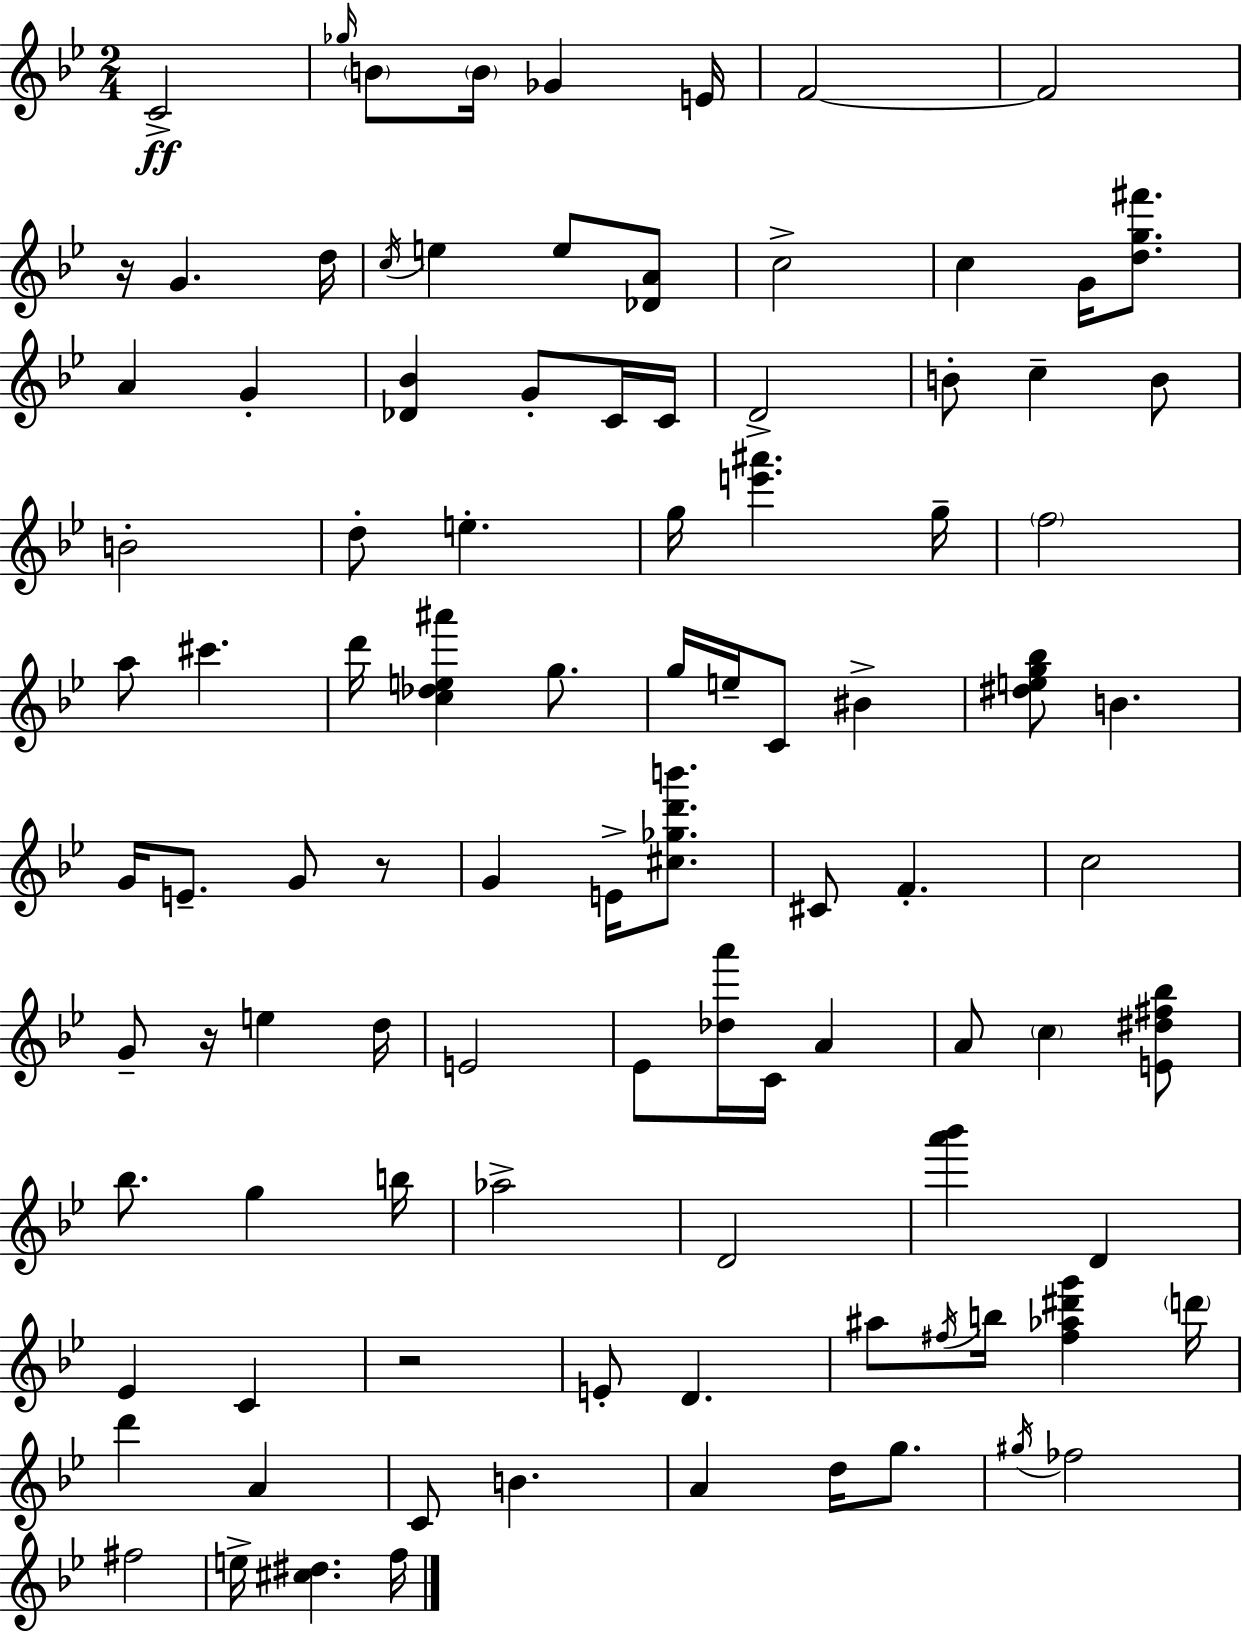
C4/h {Gb5/s} B4/e B4/s Gb4/q E4/s F4/h F4/h R/s G4/q. D5/s {C5/s} E5/q E5/e [Db4,A4]/e C5/h C5/q G4/s [D5,G5,F#6]/e. A4/q G4/q [Db4,Bb4]/q G4/e C4/s C4/s D4/h B4/e C5/q B4/e B4/h D5/e E5/q. G5/s [E6,A#6]/q. G5/s F5/h A5/e C#6/q. D6/s [C5,Db5,E5,A#6]/q G5/e. G5/s E5/s C4/e B#4/q [D#5,E5,G5,Bb5]/e B4/q. G4/s E4/e. G4/e R/e G4/q E4/s [C#5,Gb5,D6,B6]/e. C#4/e F4/q. C5/h G4/e R/s E5/q D5/s E4/h Eb4/e [Db5,A6]/s C4/s A4/q A4/e C5/q [E4,D#5,F#5,Bb5]/e Bb5/e. G5/q B5/s Ab5/h D4/h [A6,Bb6]/q D4/q Eb4/q C4/q R/h E4/e D4/q. A#5/e {F#5/s} B5/s [F#5,Ab5,D#6,G6]/q D6/s D6/q A4/q C4/e B4/q. A4/q D5/s G5/e. {G#5/s} Fb5/h F#5/h E5/s [C#5,D#5]/q. F5/s